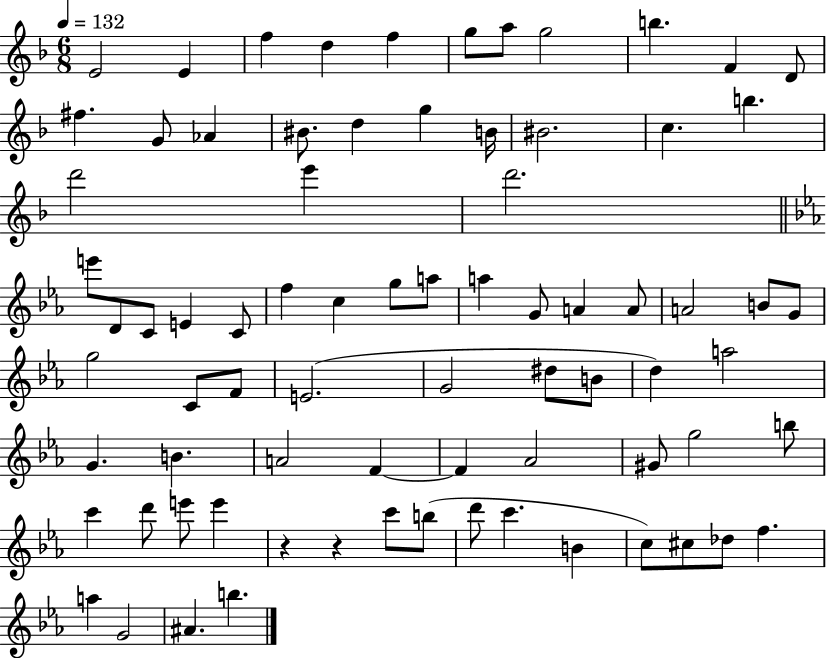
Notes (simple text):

E4/h E4/q F5/q D5/q F5/q G5/e A5/e G5/h B5/q. F4/q D4/e F#5/q. G4/e Ab4/q B#4/e. D5/q G5/q B4/s B#4/h. C5/q. B5/q. D6/h E6/q D6/h. E6/e D4/e C4/e E4/q C4/e F5/q C5/q G5/e A5/e A5/q G4/e A4/q A4/e A4/h B4/e G4/e G5/h C4/e F4/e E4/h. G4/h D#5/e B4/e D5/q A5/h G4/q. B4/q. A4/h F4/q F4/q Ab4/h G#4/e G5/h B5/e C6/q D6/e E6/e E6/q R/q R/q C6/e B5/e D6/e C6/q. B4/q C5/e C#5/e Db5/e F5/q. A5/q G4/h A#4/q. B5/q.